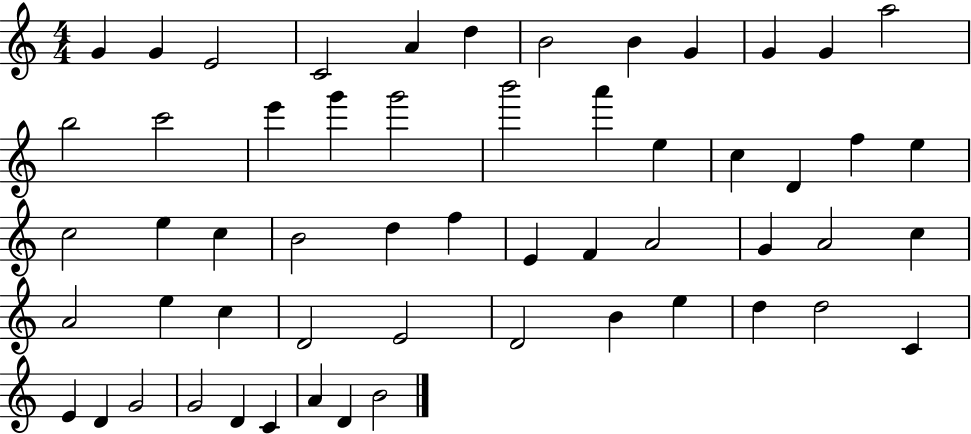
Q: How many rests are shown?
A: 0